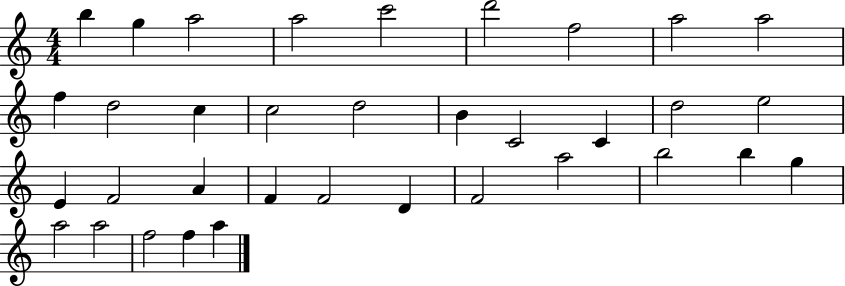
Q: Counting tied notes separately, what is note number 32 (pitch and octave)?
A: A5